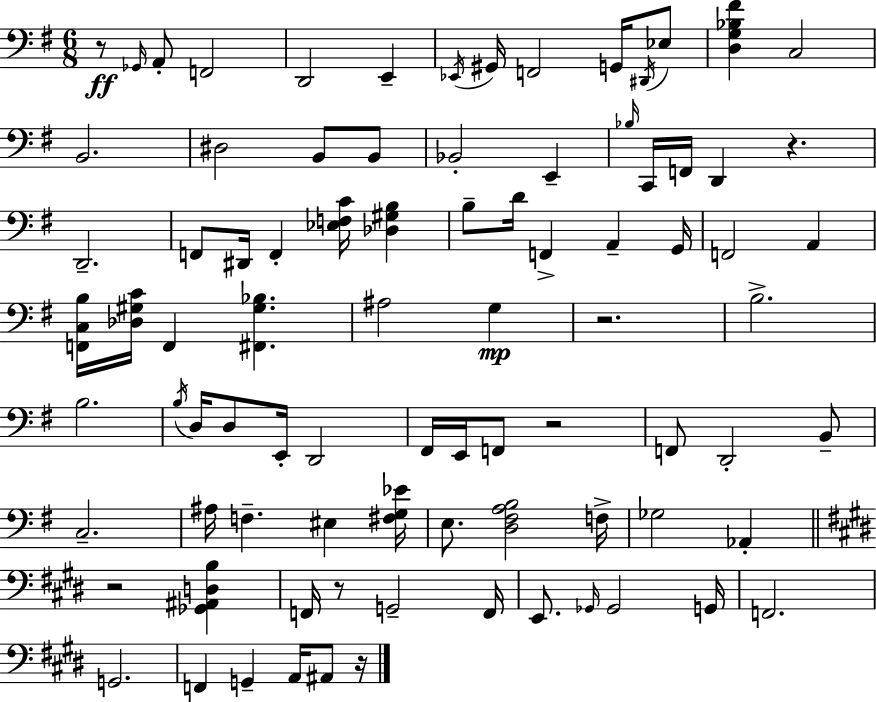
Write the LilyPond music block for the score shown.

{
  \clef bass
  \numericTimeSignature
  \time 6/8
  \key g \major
  r8\ff \grace { ges,16 } a,8-. f,2 | d,2 e,4-- | \acciaccatura { ees,16 } gis,16 f,2 g,16 \acciaccatura { dis,16 } ees8 | <d g bes fis'>4 c2 | \break b,2. | dis2 b,8 b,8 | bes,2-. e,4-- | \grace { bes16 } c,16 f,16 d,4 r4. | \break d,2.-- | f,8 dis,16 f,4-. <ees f c'>16 <des gis b>4 | b8-- d'16 f,4-> a,4-- g,16 | f,2 a,4 | \break <f, c b>16 <des gis c'>16 f,4 <fis, gis bes>4. | ais2 g4\mp | r2. | b2.-> | \break b2. | \acciaccatura { b16 } d16 d8 e,16-. d,2 | fis,16 e,16 f,8 r2 | f,8 d,2-. b,8-- | \break c2.-- | ais16 f4.-- eis4 <fis g ees'>16 | e8. <d fis a b>2 f16-> | ges2 aes,4-. | \break \bar "||" \break \key e \major r2 <ges, ais, d b>4 | f,16 r8 g,2-- f,16 | e,8. \grace { ges,16 } ges,2 g,16 | f,2. | \break g,2. | f,4 g,4-- a,16 ais,8 r16 | \bar "|."
}